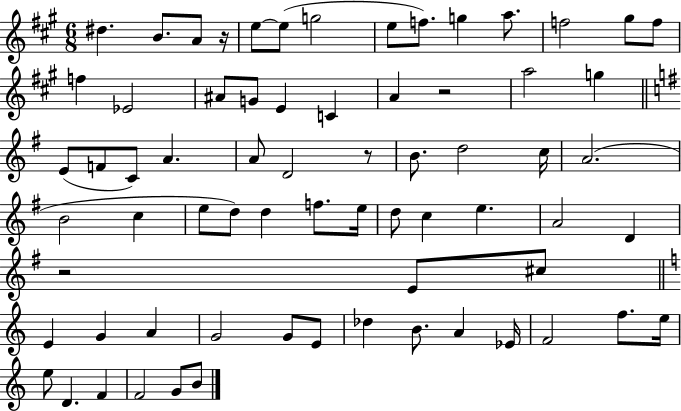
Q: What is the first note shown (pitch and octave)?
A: D#5